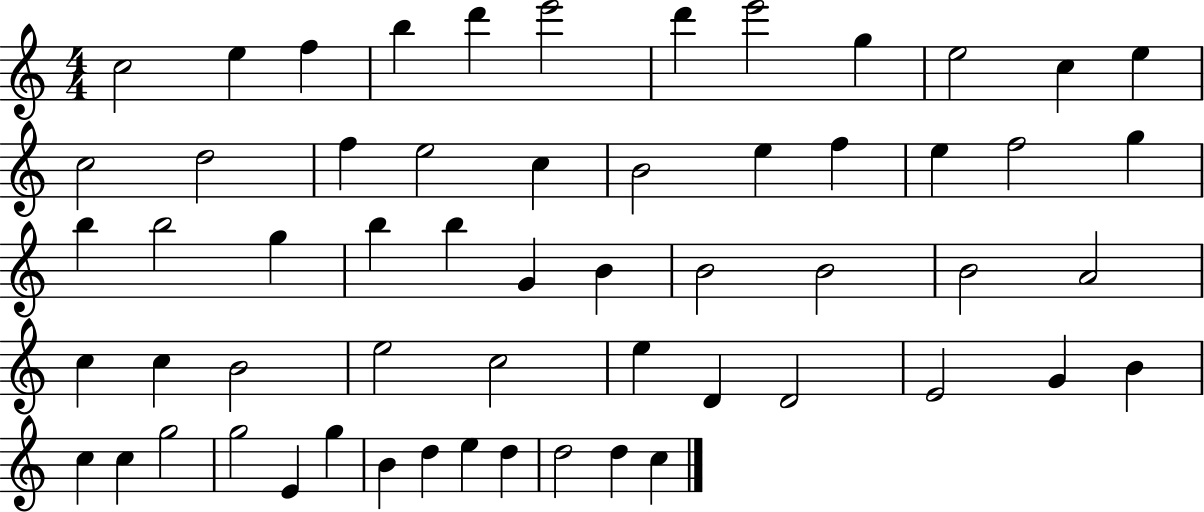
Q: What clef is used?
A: treble